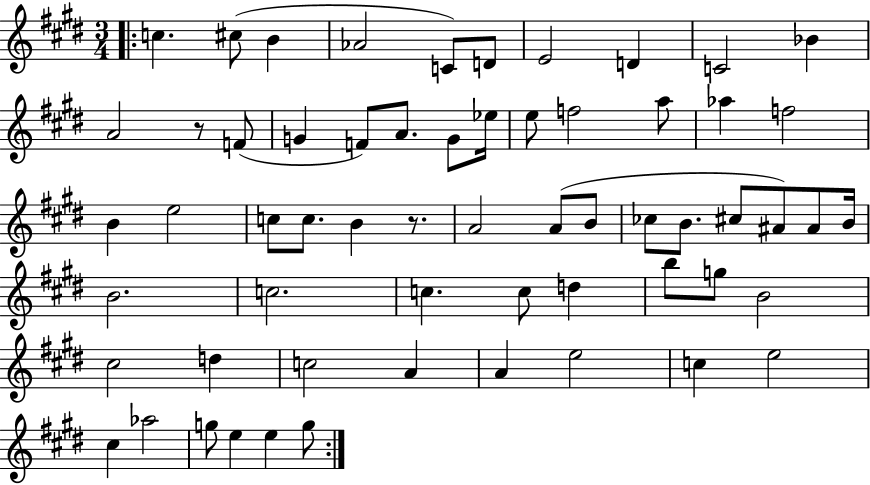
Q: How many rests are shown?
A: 2